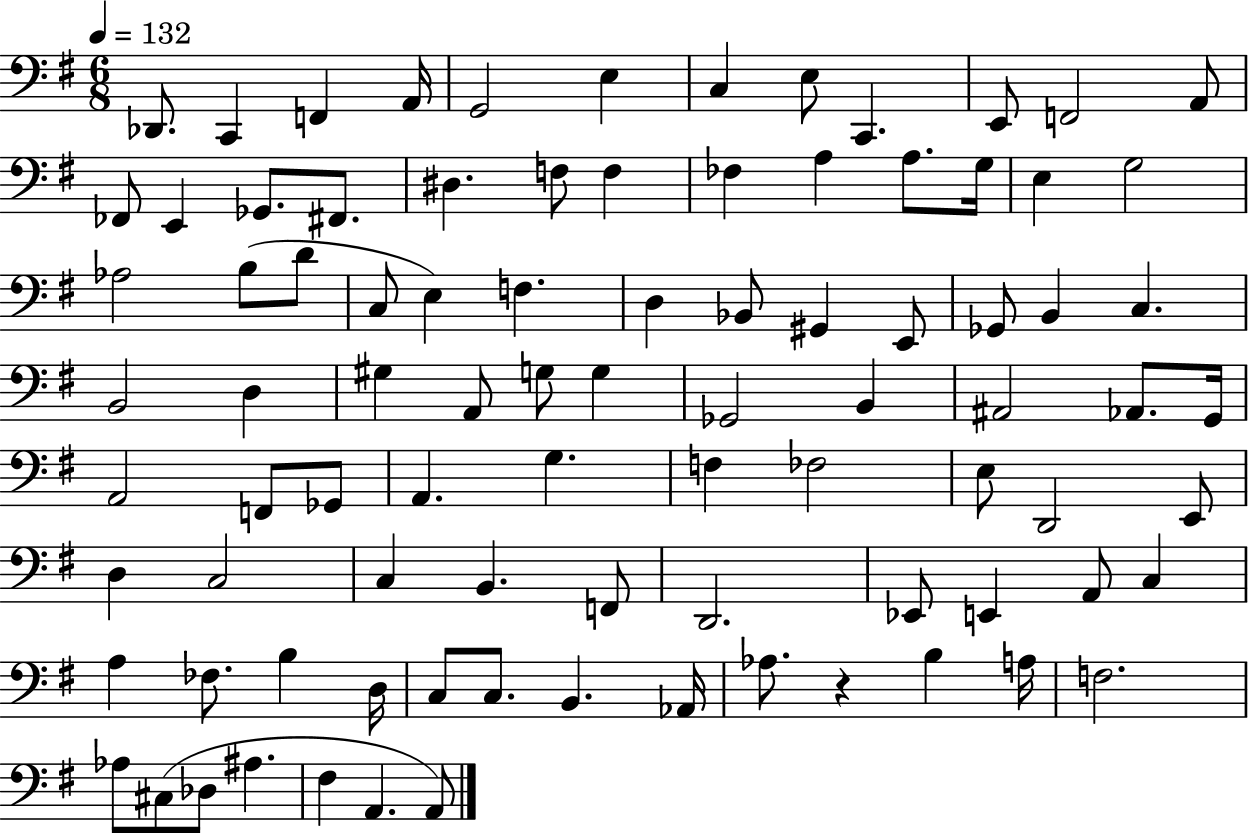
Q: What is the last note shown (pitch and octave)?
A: A2